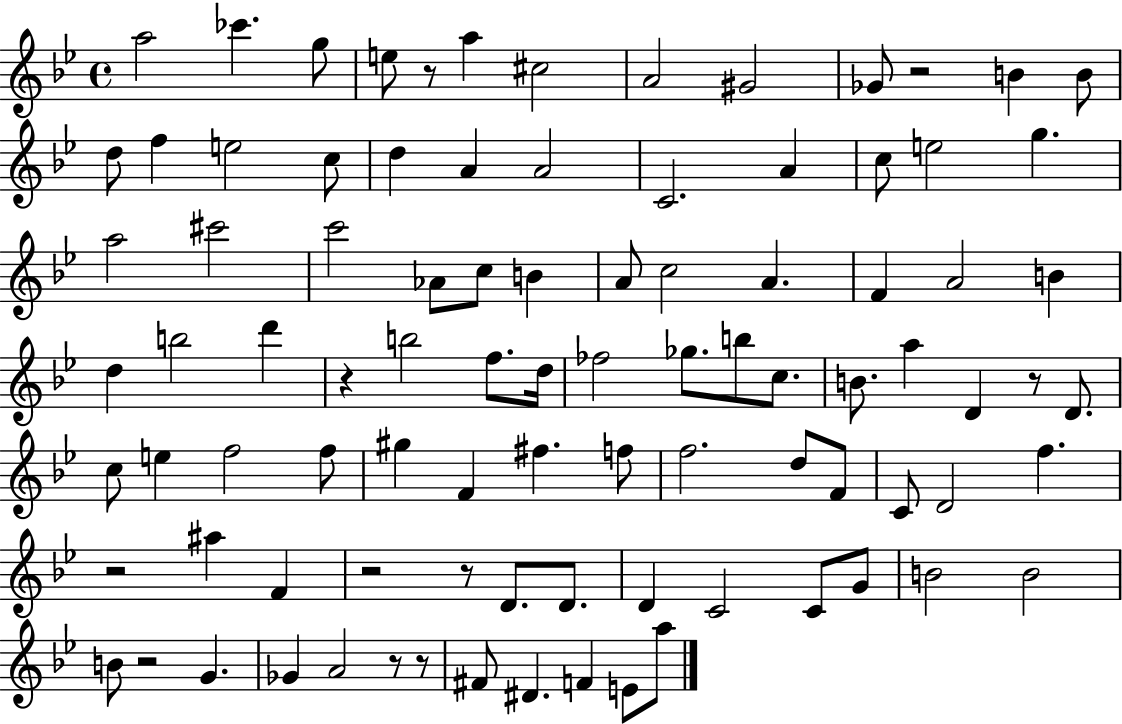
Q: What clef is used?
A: treble